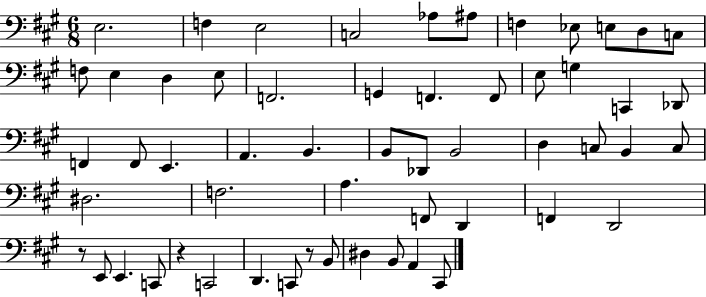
X:1
T:
M:6/8
L:1/8
K:A clef=bass
E,6 | =F,2 E,4 | =C,4 _A, ^A, | =F,2 _E, =E, D, =C, |
=F, E,2 D,2 E, | =F,,6 | =G,,2 =F,,3 =F,, | E, =G,2 =C,,2 _D,, |
=F,,2 =F,, E,,3 | A,,3 B,,3 | B,, _D,, B,,4 | D,2 =C, B,,2 =C, |
^D,6 | =F,6 | A,3 =F,, D,,2 | =F,,2 D,,4 |
z E,, E,,3 =C,, | z2 =C,,4 | D,,3 =C,, z B,, | ^D,2 B,, A,,2 C,, |]